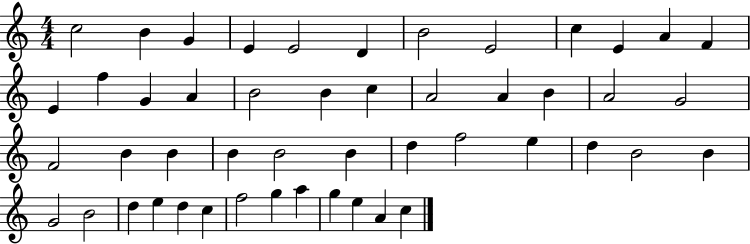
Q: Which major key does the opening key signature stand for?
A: C major